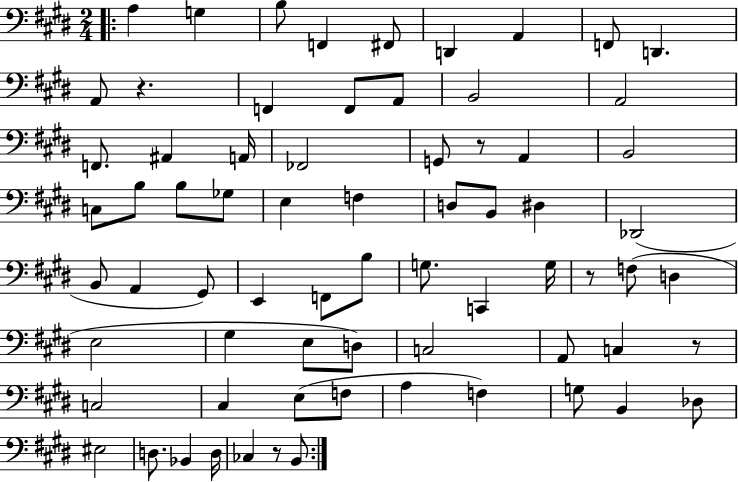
A3/q G3/q B3/e F2/q F#2/e D2/q A2/q F2/e D2/q. A2/e R/q. F2/q F2/e A2/e B2/h A2/h F2/e. A#2/q A2/s Fb2/h G2/e R/e A2/q B2/h C3/e B3/e B3/e Gb3/e E3/q F3/q D3/e B2/e D#3/q Db2/h B2/e A2/q G#2/e E2/q F2/e B3/e G3/e. C2/q G3/s R/e F3/e D3/q E3/h G#3/q E3/e D3/e C3/h A2/e C3/q R/e C3/h C#3/q E3/e F3/e A3/q F3/q G3/e B2/q Db3/e E#3/h D3/e. Bb2/q D3/s Cb3/q R/e B2/e